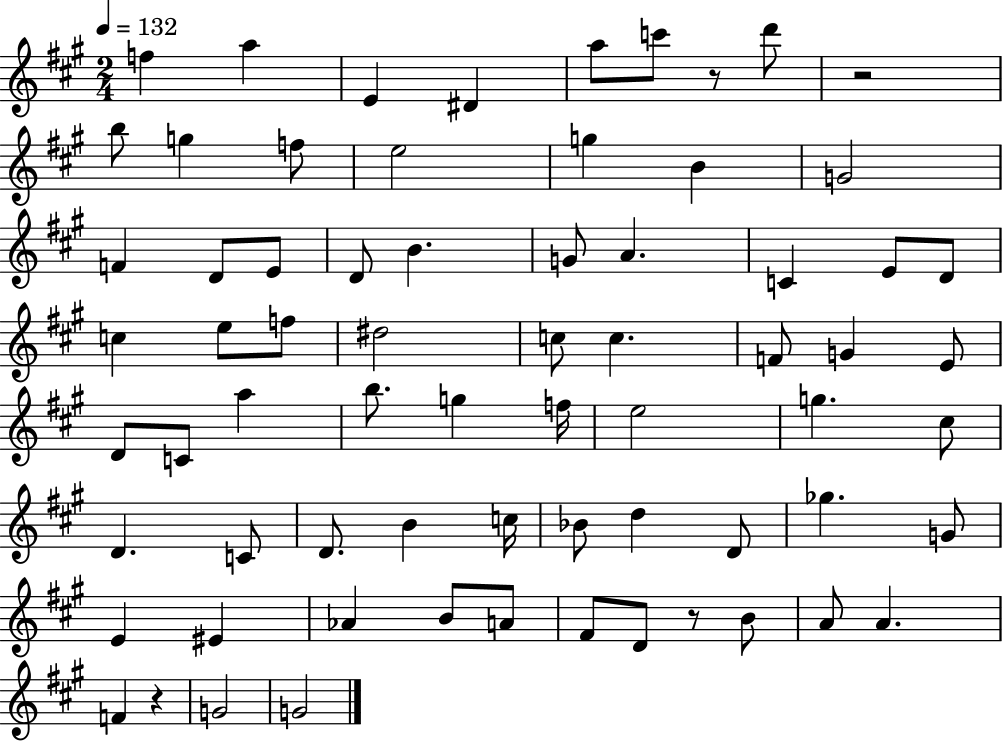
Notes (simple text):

F5/q A5/q E4/q D#4/q A5/e C6/e R/e D6/e R/h B5/e G5/q F5/e E5/h G5/q B4/q G4/h F4/q D4/e E4/e D4/e B4/q. G4/e A4/q. C4/q E4/e D4/e C5/q E5/e F5/e D#5/h C5/e C5/q. F4/e G4/q E4/e D4/e C4/e A5/q B5/e. G5/q F5/s E5/h G5/q. C#5/e D4/q. C4/e D4/e. B4/q C5/s Bb4/e D5/q D4/e Gb5/q. G4/e E4/q E#4/q Ab4/q B4/e A4/e F#4/e D4/e R/e B4/e A4/e A4/q. F4/q R/q G4/h G4/h